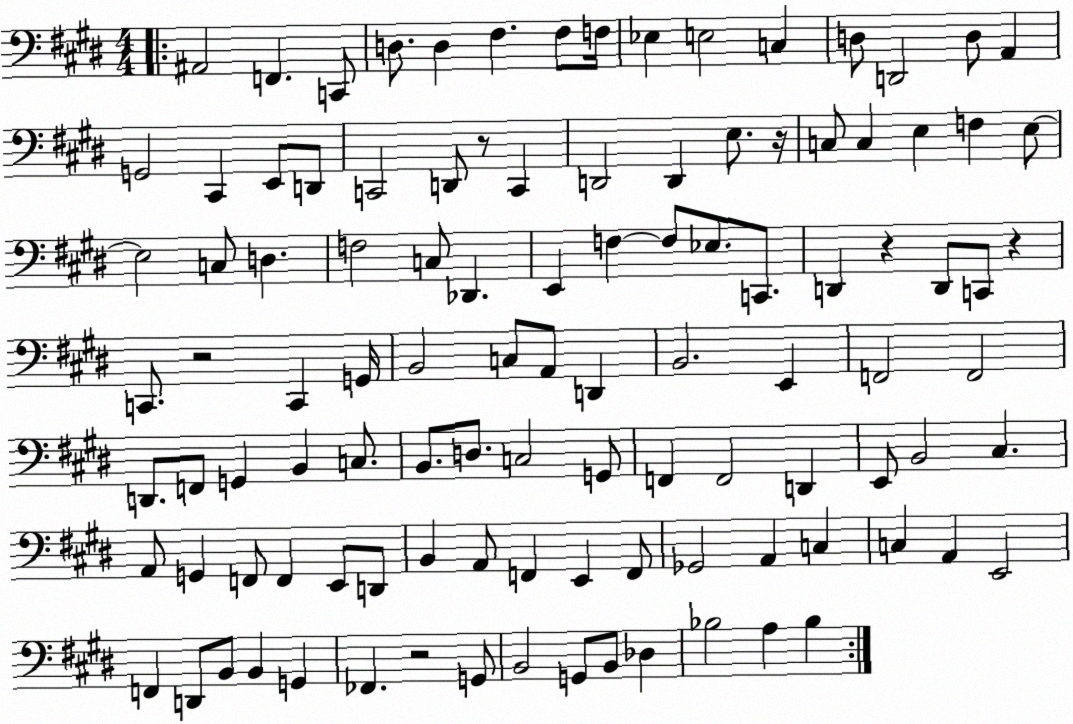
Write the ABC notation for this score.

X:1
T:
M:4/4
L:1/8
K:E clef=bass
|: ^A,,4 =F,,3 =C,, | =D,3/2 =D,2 F,3 F, =F,/2 | _E,2 =E,4 =C,2 | =D, =D,,4 =D, A,,2 |
=G,,4 C,,2 E,, =D,, | =C,,4 =D,, z =C,,2 | =D,,4 =D,,2 E,3/2 z/2 | =C, =C,2 E,2 =F,2 E,- |
E,4 =C, =D,3 | =F,4 =C, _D,,3 | E,,2 =F,2- =F, _E,3/2 =C,,3/2 | =D,,2 z2 =D,, =C,, z2 |
=C,,3/2 z4 =C,,2 =G,,/2 | B,,4 =C, A,, =D,,2 | B,,6 E,,2 | =F,,4 =F,,4 |
=D,,3/2 =F,, =G,,2 B,,2 =C,3/2 | B,,3/2 =D,3/2 =C,4 =G,, | =F,,2 =F,,4 =D,,2 | E,, B,,4 C,3 |
A,, =G,,2 =F,, =F,,2 E,, =D,, | B,,2 A,, =F,,2 E,,2 =F,, | _G,,4 A,,2 =C,2 | =C,2 A,,2 E,,4 |
=F,,2 =D,, B,, B,,2 =G,,2 | _F,,3 z4 =G,, | B,,4 =G,, B,, _D,2 | _B,4 A,2 _B,2 :|